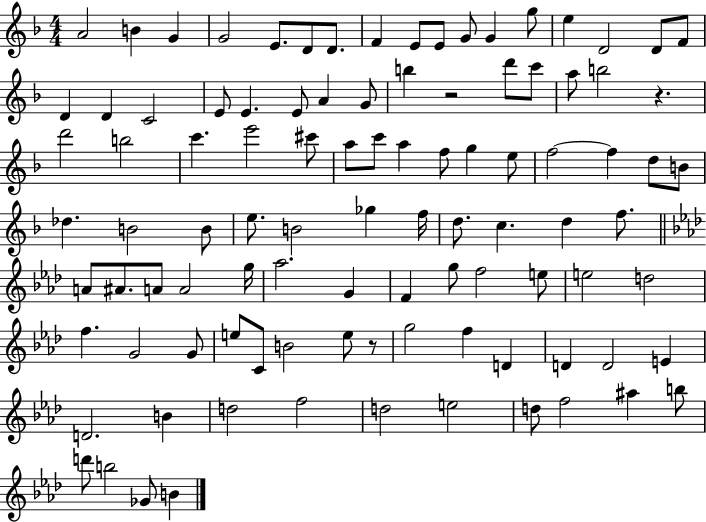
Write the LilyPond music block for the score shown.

{
  \clef treble
  \numericTimeSignature
  \time 4/4
  \key f \major
  a'2 b'4 g'4 | g'2 e'8. d'8 d'8. | f'4 e'8 e'8 g'8 g'4 g''8 | e''4 d'2 d'8 f'8 | \break d'4 d'4 c'2 | e'8 e'4. e'8 a'4 g'8 | b''4 r2 d'''8 c'''8 | a''8 b''2 r4. | \break d'''2 b''2 | c'''4. e'''2 cis'''8 | a''8 c'''8 a''4 f''8 g''4 e''8 | f''2~ f''4 d''8 b'8 | \break des''4. b'2 b'8 | e''8. b'2 ges''4 f''16 | d''8. c''4. d''4 f''8. | \bar "||" \break \key aes \major a'8 ais'8. a'8 a'2 g''16 | aes''2. g'4 | f'4 g''8 f''2 e''8 | e''2 d''2 | \break f''4. g'2 g'8 | e''8 c'8 b'2 e''8 r8 | g''2 f''4 d'4 | d'4 d'2 e'4 | \break d'2. b'4 | d''2 f''2 | d''2 e''2 | d''8 f''2 ais''4 b''8 | \break d'''8 b''2 ges'8 b'4 | \bar "|."
}